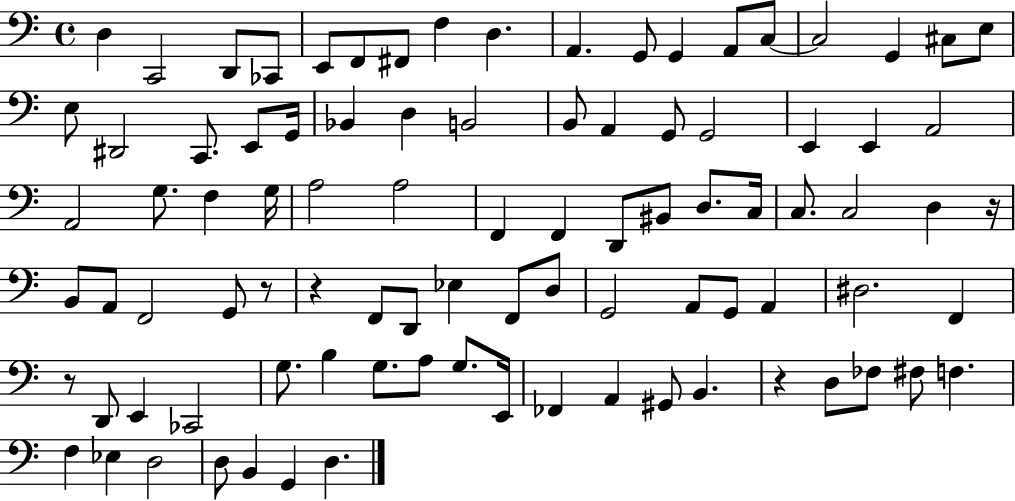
{
  \clef bass
  \time 4/4
  \defaultTimeSignature
  \key c \major
  d4 c,2 d,8 ces,8 | e,8 f,8 fis,8 f4 d4. | a,4. g,8 g,4 a,8 c8~ | c2 g,4 cis8 e8 | \break e8 dis,2 c,8. e,8 g,16 | bes,4 d4 b,2 | b,8 a,4 g,8 g,2 | e,4 e,4 a,2 | \break a,2 g8. f4 g16 | a2 a2 | f,4 f,4 d,8 bis,8 d8. c16 | c8. c2 d4 r16 | \break b,8 a,8 f,2 g,8 r8 | r4 f,8 d,8 ees4 f,8 d8 | g,2 a,8 g,8 a,4 | dis2. f,4 | \break r8 d,8 e,4 ces,2 | g8. b4 g8. a8 g8. e,16 | fes,4 a,4 gis,8 b,4. | r4 d8 fes8 fis8 f4. | \break f4 ees4 d2 | d8 b,4 g,4 d4. | \bar "|."
}